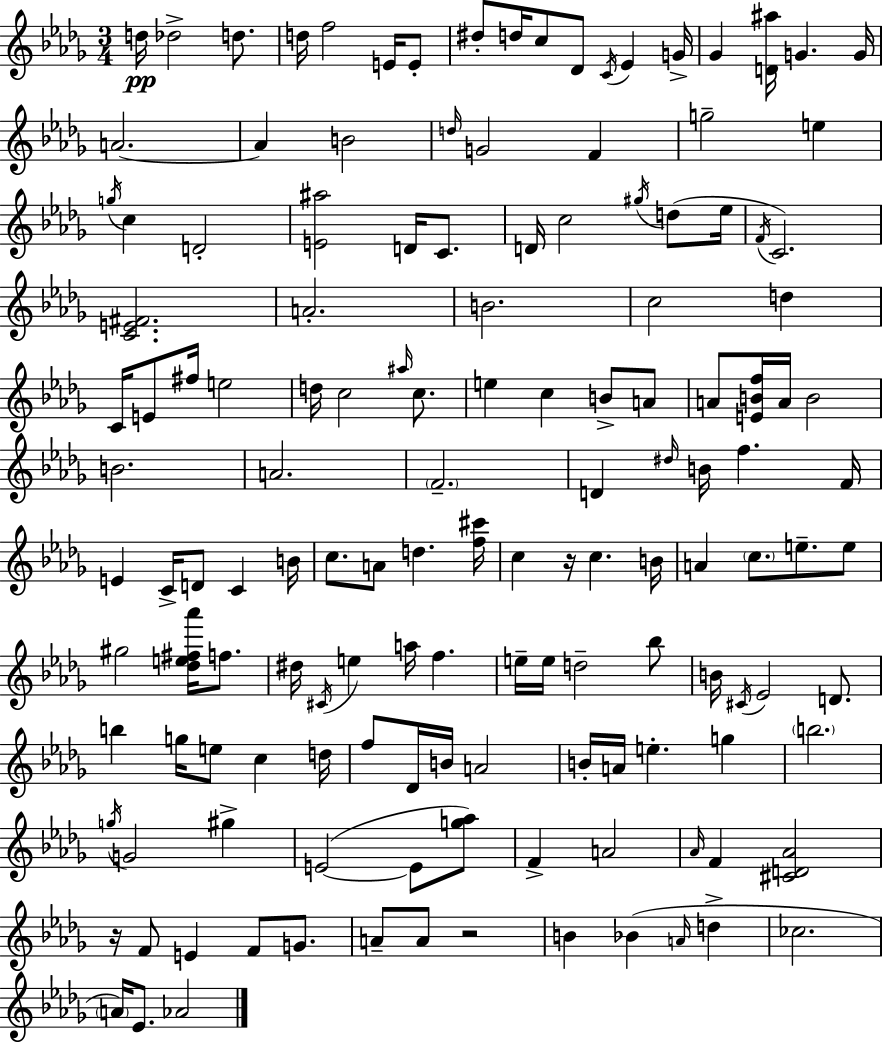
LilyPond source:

{
  \clef treble
  \numericTimeSignature
  \time 3/4
  \key bes \minor
  d''16\pp des''2-> d''8. | d''16 f''2 e'16 e'8-. | dis''8-. d''16 c''8 des'8 \acciaccatura { c'16 } ees'4 g'16-> | ges'4 <d' ais''>16 g'4. g'16 | \break a'2.~ | a'4 b'2 | \grace { d''16 } g'2 f'4 | g''2-- e''4 | \break \acciaccatura { g''16 } c''4 d'2-. | <e' ais''>2 d'16 c'8. | d'16 c''2 \acciaccatura { gis''16 }( d''8 ees''16 | \acciaccatura { f'16 }) c'2. | \break <c' e' fis'>2. | a'2.-. | b'2. | c''2 d''4 | \break c'16 e'8 fis''16 e''2 | d''16 c''2 \grace { ais''16 } c''8. | e''4 c''4 b'8-> a'8 | a'8 <e' b' f''>16 a'16 b'2 | \break b'2. | a'2. | \parenthesize f'2.-- | d'4 \grace { dis''16 } b'16 f''4. f'16 | \break e'4 c'16-> d'8 c'4 b'16 | c''8. a'8 d''4. <f'' cis'''>16 | c''4 r16 c''4. b'16 | a'4 \parenthesize c''8. e''8.-- e''8 | \break gis''2 <des'' e'' fis'' aes'''>16 f''8. | dis''16 \acciaccatura { cis'16 } e''4 a''16 f''4. | e''16-- e''16 d''2-- bes''8 | b'16 \acciaccatura { cis'16 } ees'2 d'8. | \break b''4 g''16 e''8 c''4 d''16 | f''8 des'16 b'16 a'2 | b'16-. a'16 e''4.-. g''4 | \parenthesize b''2. | \break \acciaccatura { g''16 } g'2 gis''4-> | e'2~( e'8 <g'' aes''>8) | f'4-> a'2 | \grace { aes'16 } f'4 <cis' d' aes'>2 | \break r16 f'8 e'4 f'8 g'8. | a'8-- a'8 r2 | b'4 bes'4( \grace { a'16 } d''4-> | ces''2. | \break \parenthesize a'16) ees'8. aes'2 | \bar "|."
}